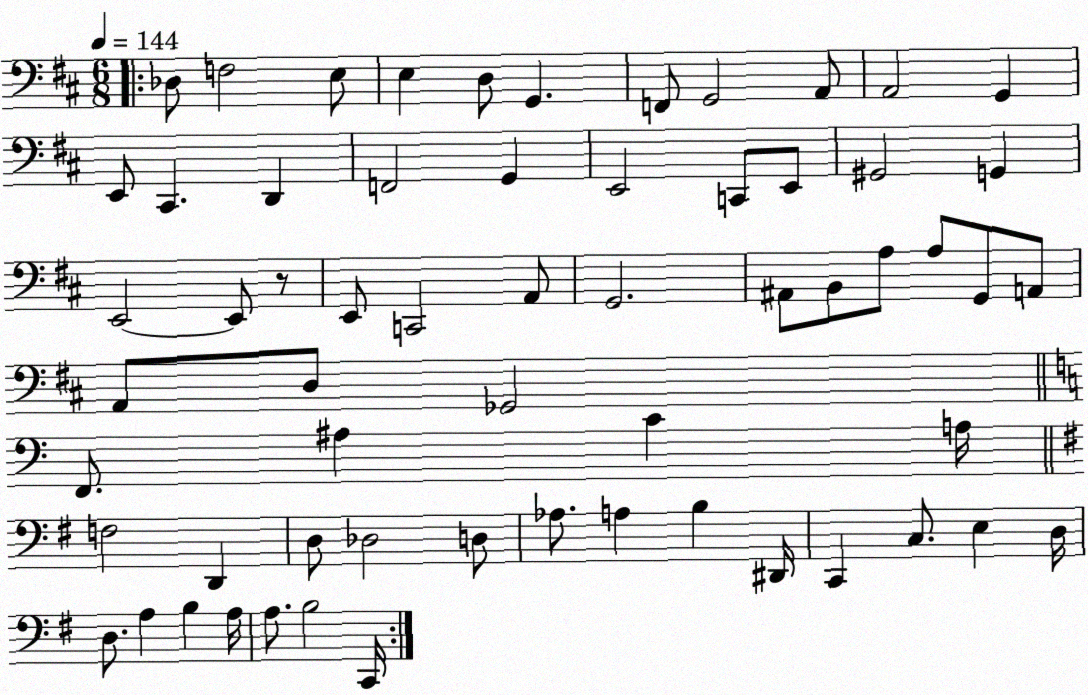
X:1
T:
M:6/8
L:1/8
Q:1/4=144
K:D clef=bass
|: _D, =F,4 E, | E,2 D, G,,3 | =F,, G,,4 A,, | A,,4 G,,2 |
E,, C,,3 D,,2 | =F,,4 G,,2 | E,,4 =C,, E,, | ^G,,4 =G,,2 |
E,,4- E,, z | E,, =C,,4 A,, | G,,6 | ^A,, B,, =A, =A, G,, =A,, |
A,, D, _G,,4 ||
K:C clef=bass
F,,3/2 ^A,2 C2 =A,/2 ||
K:Em clef=bass
=F,4 D,,2 | D, _D,4 =D, | _A,3/2 =A,2 B,2 ^D,,/2 | C,,2 C,3/2 E,2 D,/2 |
D,3/2 A,2 B,2 A,/2 | A,3/2 B,4 C,,/2 :|